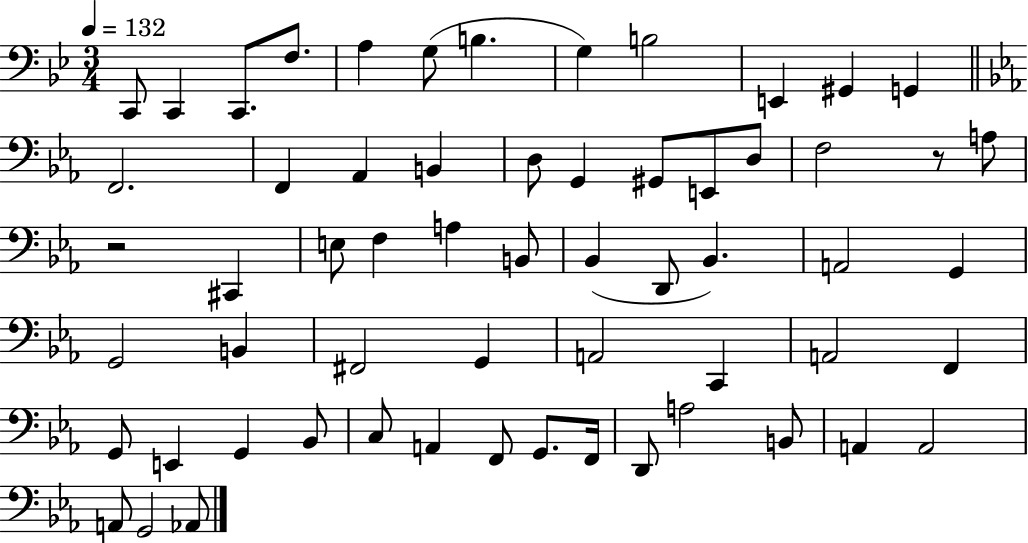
C2/e C2/q C2/e. F3/e. A3/q G3/e B3/q. G3/q B3/h E2/q G#2/q G2/q F2/h. F2/q Ab2/q B2/q D3/e G2/q G#2/e E2/e D3/e F3/h R/e A3/e R/h C#2/q E3/e F3/q A3/q B2/e Bb2/q D2/e Bb2/q. A2/h G2/q G2/h B2/q F#2/h G2/q A2/h C2/q A2/h F2/q G2/e E2/q G2/q Bb2/e C3/e A2/q F2/e G2/e. F2/s D2/e A3/h B2/e A2/q A2/h A2/e G2/h Ab2/e